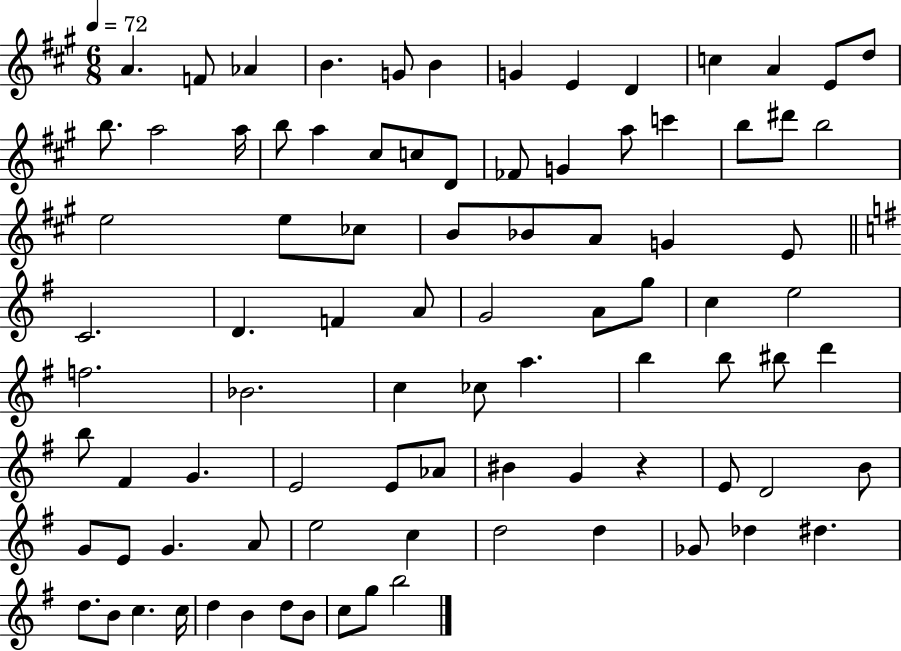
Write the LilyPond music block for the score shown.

{
  \clef treble
  \numericTimeSignature
  \time 6/8
  \key a \major
  \tempo 4 = 72
  a'4. f'8 aes'4 | b'4. g'8 b'4 | g'4 e'4 d'4 | c''4 a'4 e'8 d''8 | \break b''8. a''2 a''16 | b''8 a''4 cis''8 c''8 d'8 | fes'8 g'4 a''8 c'''4 | b''8 dis'''8 b''2 | \break e''2 e''8 ces''8 | b'8 bes'8 a'8 g'4 e'8 | \bar "||" \break \key e \minor c'2. | d'4. f'4 a'8 | g'2 a'8 g''8 | c''4 e''2 | \break f''2. | bes'2. | c''4 ces''8 a''4. | b''4 b''8 bis''8 d'''4 | \break b''8 fis'4 g'4. | e'2 e'8 aes'8 | bis'4 g'4 r4 | e'8 d'2 b'8 | \break g'8 e'8 g'4. a'8 | e''2 c''4 | d''2 d''4 | ges'8 des''4 dis''4. | \break d''8. b'8 c''4. c''16 | d''4 b'4 d''8 b'8 | c''8 g''8 b''2 | \bar "|."
}